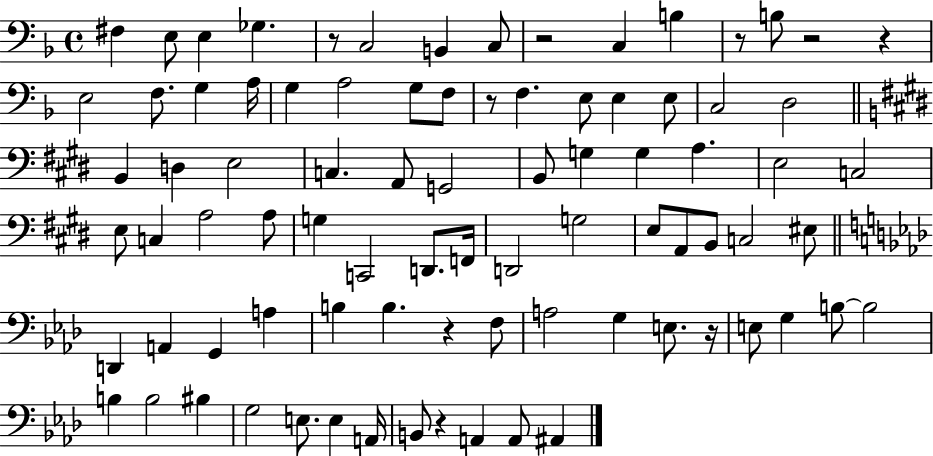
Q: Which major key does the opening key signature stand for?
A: F major